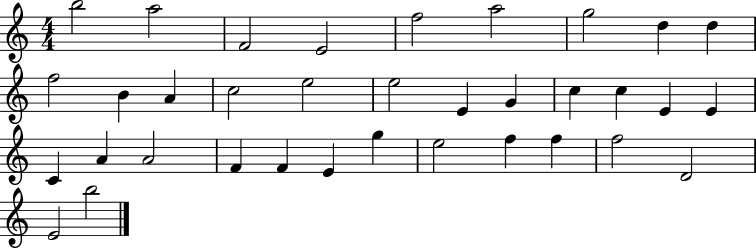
{
  \clef treble
  \numericTimeSignature
  \time 4/4
  \key c \major
  b''2 a''2 | f'2 e'2 | f''2 a''2 | g''2 d''4 d''4 | \break f''2 b'4 a'4 | c''2 e''2 | e''2 e'4 g'4 | c''4 c''4 e'4 e'4 | \break c'4 a'4 a'2 | f'4 f'4 e'4 g''4 | e''2 f''4 f''4 | f''2 d'2 | \break e'2 b''2 | \bar "|."
}